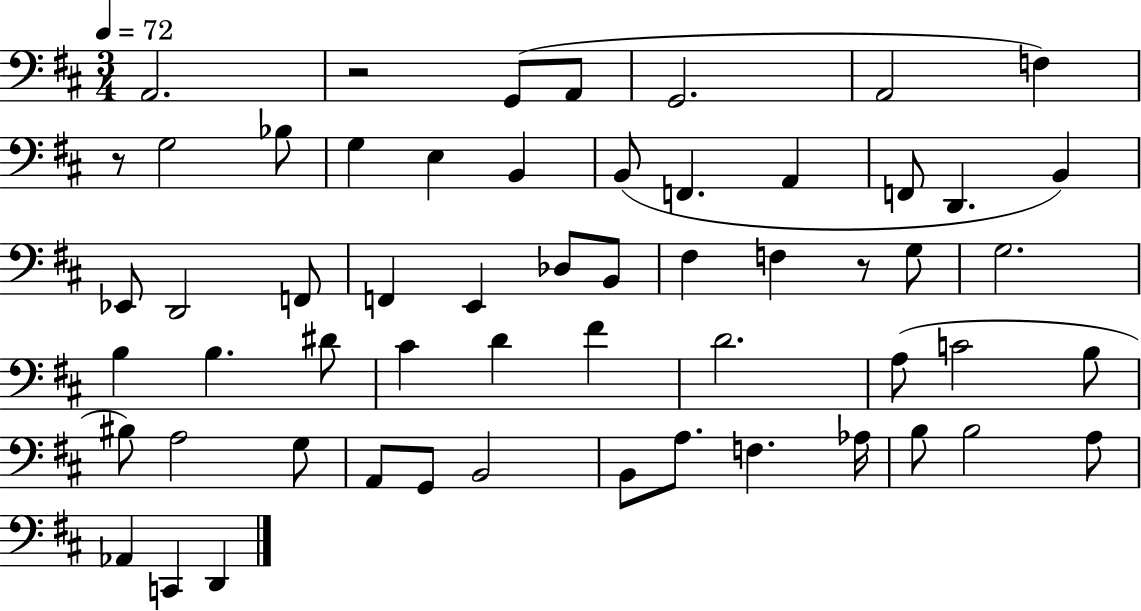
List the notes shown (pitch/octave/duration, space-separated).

A2/h. R/h G2/e A2/e G2/h. A2/h F3/q R/e G3/h Bb3/e G3/q E3/q B2/q B2/e F2/q. A2/q F2/e D2/q. B2/q Eb2/e D2/h F2/e F2/q E2/q Db3/e B2/e F#3/q F3/q R/e G3/e G3/h. B3/q B3/q. D#4/e C#4/q D4/q F#4/q D4/h. A3/e C4/h B3/e B#3/e A3/h G3/e A2/e G2/e B2/h B2/e A3/e. F3/q. Ab3/s B3/e B3/h A3/e Ab2/q C2/q D2/q